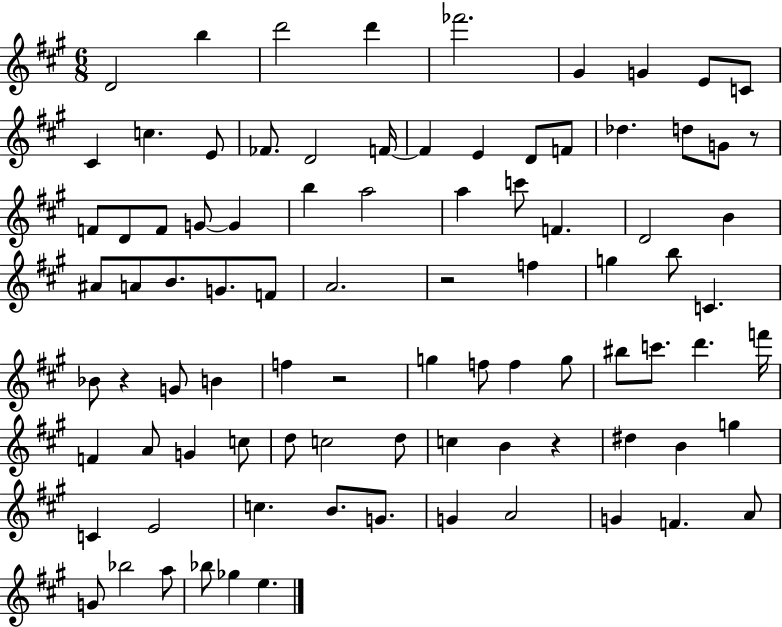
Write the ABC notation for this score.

X:1
T:
M:6/8
L:1/8
K:A
D4 b2 | d'4 d'2 | _f'6 | G2 =G2 E =C |
C2 =c3 E | _F3/2 D4 =F/2- | =F2 E2 D =F | _d3 =d =G z |
=F D =F =G- =G2 | b2 a4 | a2 =c' =F3 | D4 B2 |
^A =A B3/2 =G3/2 =F | A6 | z4 =f2 | =g2 b =C3 |
_B z2 =G =B2 | =f2 z4 | =g2 =f =f2 =g | ^b =c'3/2 d'3 =f'/2 |
=F2 A =G2 =c | d =c4 d | =c2 B2 z2 | ^d2 B2 =g2 |
=C2 E4 | =c3 B3/2 =G3/2 | =G2 A4 | =G2 =F3 A |
=G _b4 a | _b _g2 e3 |]